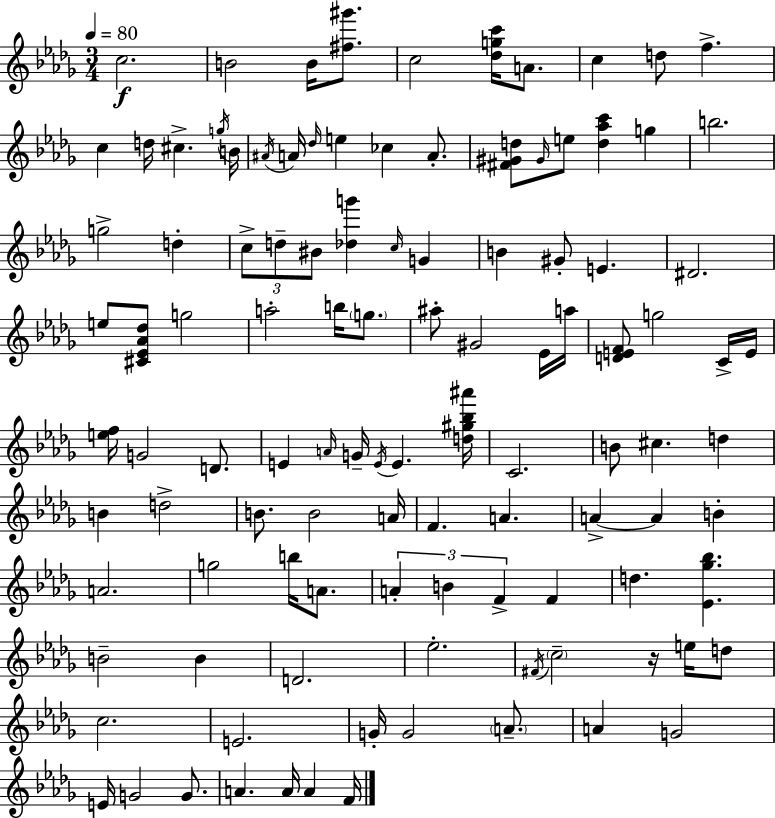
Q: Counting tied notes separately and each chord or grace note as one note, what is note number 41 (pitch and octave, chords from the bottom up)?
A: [C#4,Eb4,Ab4,Db5]